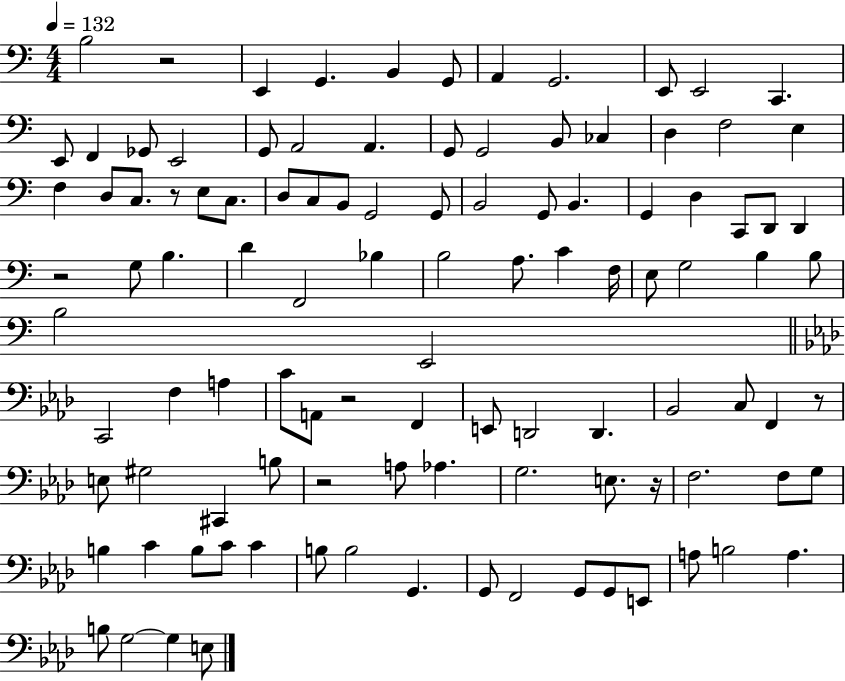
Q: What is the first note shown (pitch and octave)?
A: B3